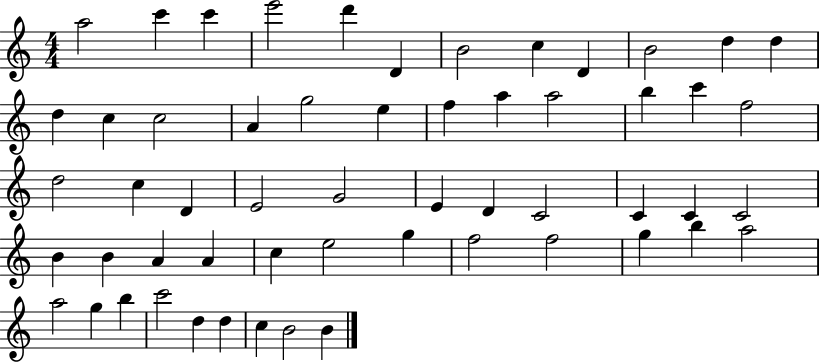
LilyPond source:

{
  \clef treble
  \numericTimeSignature
  \time 4/4
  \key c \major
  a''2 c'''4 c'''4 | e'''2 d'''4 d'4 | b'2 c''4 d'4 | b'2 d''4 d''4 | \break d''4 c''4 c''2 | a'4 g''2 e''4 | f''4 a''4 a''2 | b''4 c'''4 f''2 | \break d''2 c''4 d'4 | e'2 g'2 | e'4 d'4 c'2 | c'4 c'4 c'2 | \break b'4 b'4 a'4 a'4 | c''4 e''2 g''4 | f''2 f''2 | g''4 b''4 a''2 | \break a''2 g''4 b''4 | c'''2 d''4 d''4 | c''4 b'2 b'4 | \bar "|."
}